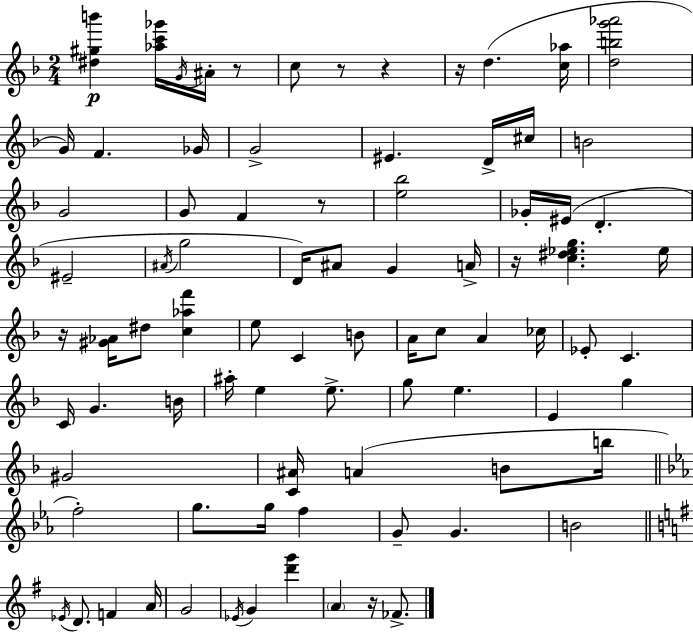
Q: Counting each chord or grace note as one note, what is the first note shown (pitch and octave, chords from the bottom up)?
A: [D#5,G#5,B6]